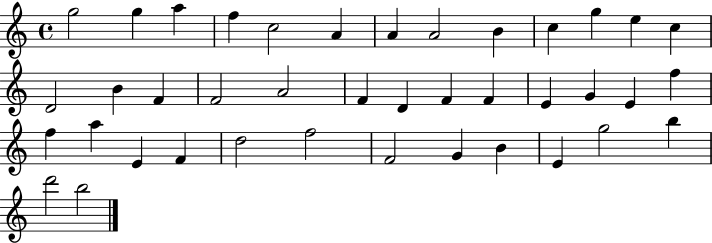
G5/h G5/q A5/q F5/q C5/h A4/q A4/q A4/h B4/q C5/q G5/q E5/q C5/q D4/h B4/q F4/q F4/h A4/h F4/q D4/q F4/q F4/q E4/q G4/q E4/q F5/q F5/q A5/q E4/q F4/q D5/h F5/h F4/h G4/q B4/q E4/q G5/h B5/q D6/h B5/h